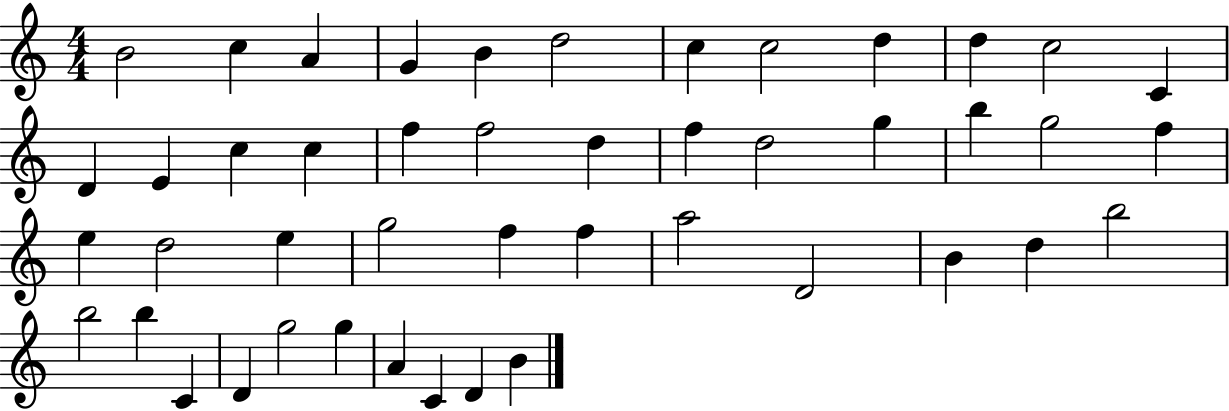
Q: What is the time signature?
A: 4/4